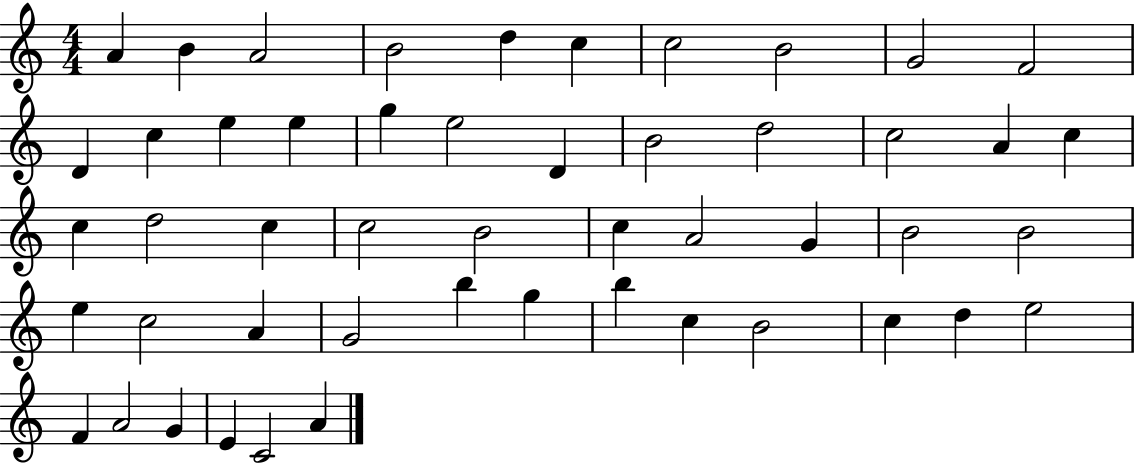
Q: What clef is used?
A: treble